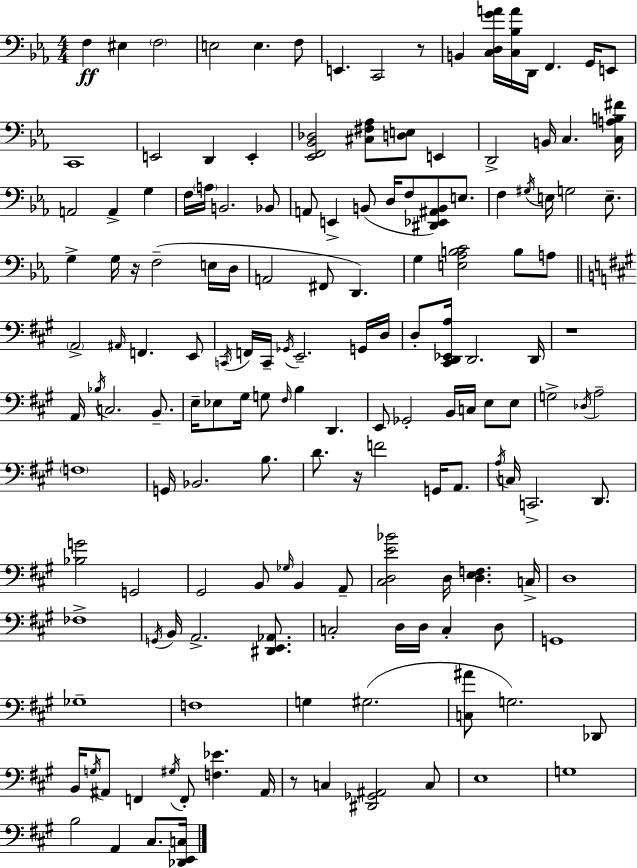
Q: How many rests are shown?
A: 5